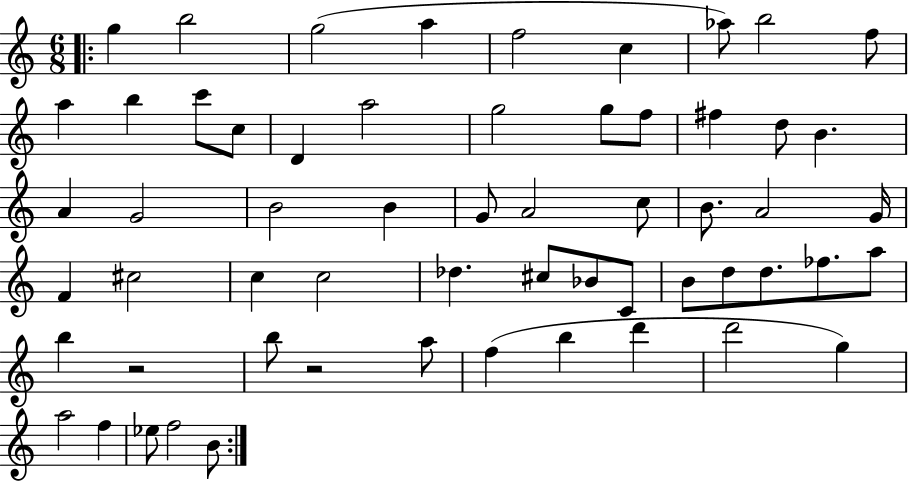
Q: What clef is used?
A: treble